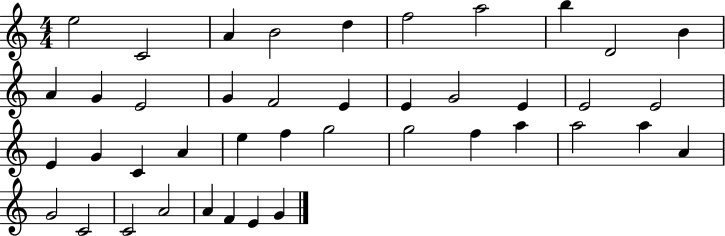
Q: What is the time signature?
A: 4/4